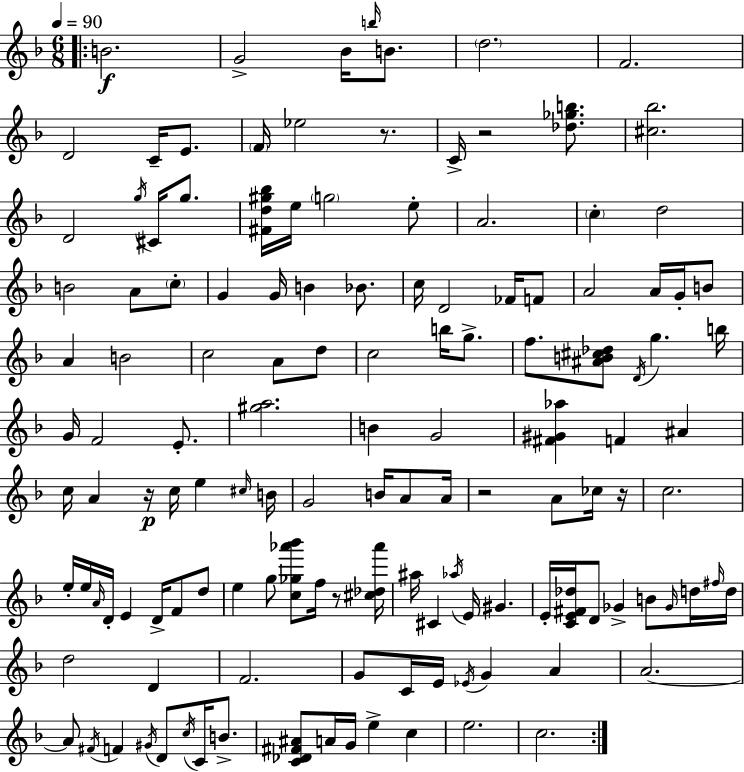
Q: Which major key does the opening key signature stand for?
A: F major